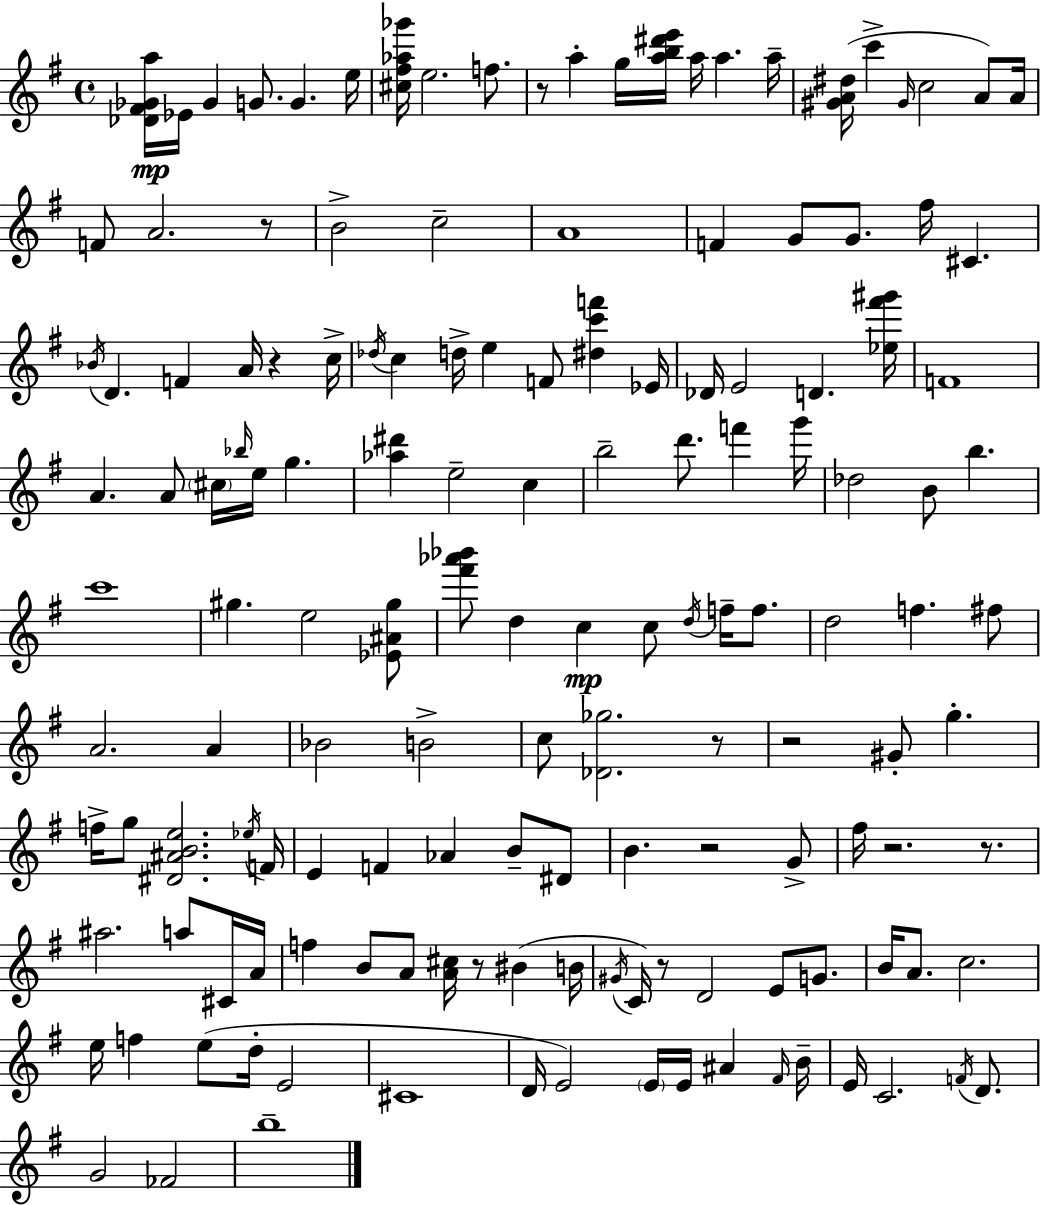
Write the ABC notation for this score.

X:1
T:
M:C
L:1/8
K:Em
!mp![_DF_Ga]/2 _E/2 _G2 =G3/2 =G3 =e/2 | [^cf_a_g']/2 e6 =f3/2 | z .a2 g/2 [ab^d'e']/2 a/2 a3 !tenuto!a/2 | ([^GA^d]/2 !accent!c'2 {^G/2} c4 A) A/2 |
=F A6 z | !accent!B4 !tenuto!c4 | A8 | =F2 G G3/2 ^f/2 ^C3 |
{/_B/2} D3 =F2 A/2 z2 !accent!c/2 | {/_d/2} c2 !accent!=d/2 e2 =F [^dc'=f']2 _E/2 | _D/2 E4 =D3 [_ef'^g']/2 | =F8 |
A3 A ^c/2 {_b/2} e/2 g3 | [_a^d']2 !tenuto!e4 c2 | !tenuto!b4 d'3/2 =f'2 g'/2 | _d4 B b3 |
c'8 | ^g3 e4 [_E^A^g] | [f'_a'_b'] d2 !mp!c2 c {/d/2} !tenuto!=f/2 =f3/2 | d4 =f3 ^f |
A6 A2 | _B4 !accent!=B4 | c [_D_g]6 z | z4 .^G .=g3 |
!accent!=f/2 g [^D^ABe]6 {/_e/2} =F/2 | E2 =F2 _A2 !tenuto!B ^D | B3 z4 !accent!G | f/2 z6 z3/2 |
^a6 =a ^C/2 =A/2 | =f2 B A [A^c]/2 z (^B2 =B/2 | {/^G/2} C/2) z D4 E =G3/2 | B/2 A3/2 c6 |
e/2 =f2 (e .d/2 E4 | ^C8 | D/2 E4) E/2 E/2 ^A2 {F/2} !tenuto!B/2 | E/2 C6 {/=F/2} D3/2 |
G4 _F4 | !tenuto!b8 |]